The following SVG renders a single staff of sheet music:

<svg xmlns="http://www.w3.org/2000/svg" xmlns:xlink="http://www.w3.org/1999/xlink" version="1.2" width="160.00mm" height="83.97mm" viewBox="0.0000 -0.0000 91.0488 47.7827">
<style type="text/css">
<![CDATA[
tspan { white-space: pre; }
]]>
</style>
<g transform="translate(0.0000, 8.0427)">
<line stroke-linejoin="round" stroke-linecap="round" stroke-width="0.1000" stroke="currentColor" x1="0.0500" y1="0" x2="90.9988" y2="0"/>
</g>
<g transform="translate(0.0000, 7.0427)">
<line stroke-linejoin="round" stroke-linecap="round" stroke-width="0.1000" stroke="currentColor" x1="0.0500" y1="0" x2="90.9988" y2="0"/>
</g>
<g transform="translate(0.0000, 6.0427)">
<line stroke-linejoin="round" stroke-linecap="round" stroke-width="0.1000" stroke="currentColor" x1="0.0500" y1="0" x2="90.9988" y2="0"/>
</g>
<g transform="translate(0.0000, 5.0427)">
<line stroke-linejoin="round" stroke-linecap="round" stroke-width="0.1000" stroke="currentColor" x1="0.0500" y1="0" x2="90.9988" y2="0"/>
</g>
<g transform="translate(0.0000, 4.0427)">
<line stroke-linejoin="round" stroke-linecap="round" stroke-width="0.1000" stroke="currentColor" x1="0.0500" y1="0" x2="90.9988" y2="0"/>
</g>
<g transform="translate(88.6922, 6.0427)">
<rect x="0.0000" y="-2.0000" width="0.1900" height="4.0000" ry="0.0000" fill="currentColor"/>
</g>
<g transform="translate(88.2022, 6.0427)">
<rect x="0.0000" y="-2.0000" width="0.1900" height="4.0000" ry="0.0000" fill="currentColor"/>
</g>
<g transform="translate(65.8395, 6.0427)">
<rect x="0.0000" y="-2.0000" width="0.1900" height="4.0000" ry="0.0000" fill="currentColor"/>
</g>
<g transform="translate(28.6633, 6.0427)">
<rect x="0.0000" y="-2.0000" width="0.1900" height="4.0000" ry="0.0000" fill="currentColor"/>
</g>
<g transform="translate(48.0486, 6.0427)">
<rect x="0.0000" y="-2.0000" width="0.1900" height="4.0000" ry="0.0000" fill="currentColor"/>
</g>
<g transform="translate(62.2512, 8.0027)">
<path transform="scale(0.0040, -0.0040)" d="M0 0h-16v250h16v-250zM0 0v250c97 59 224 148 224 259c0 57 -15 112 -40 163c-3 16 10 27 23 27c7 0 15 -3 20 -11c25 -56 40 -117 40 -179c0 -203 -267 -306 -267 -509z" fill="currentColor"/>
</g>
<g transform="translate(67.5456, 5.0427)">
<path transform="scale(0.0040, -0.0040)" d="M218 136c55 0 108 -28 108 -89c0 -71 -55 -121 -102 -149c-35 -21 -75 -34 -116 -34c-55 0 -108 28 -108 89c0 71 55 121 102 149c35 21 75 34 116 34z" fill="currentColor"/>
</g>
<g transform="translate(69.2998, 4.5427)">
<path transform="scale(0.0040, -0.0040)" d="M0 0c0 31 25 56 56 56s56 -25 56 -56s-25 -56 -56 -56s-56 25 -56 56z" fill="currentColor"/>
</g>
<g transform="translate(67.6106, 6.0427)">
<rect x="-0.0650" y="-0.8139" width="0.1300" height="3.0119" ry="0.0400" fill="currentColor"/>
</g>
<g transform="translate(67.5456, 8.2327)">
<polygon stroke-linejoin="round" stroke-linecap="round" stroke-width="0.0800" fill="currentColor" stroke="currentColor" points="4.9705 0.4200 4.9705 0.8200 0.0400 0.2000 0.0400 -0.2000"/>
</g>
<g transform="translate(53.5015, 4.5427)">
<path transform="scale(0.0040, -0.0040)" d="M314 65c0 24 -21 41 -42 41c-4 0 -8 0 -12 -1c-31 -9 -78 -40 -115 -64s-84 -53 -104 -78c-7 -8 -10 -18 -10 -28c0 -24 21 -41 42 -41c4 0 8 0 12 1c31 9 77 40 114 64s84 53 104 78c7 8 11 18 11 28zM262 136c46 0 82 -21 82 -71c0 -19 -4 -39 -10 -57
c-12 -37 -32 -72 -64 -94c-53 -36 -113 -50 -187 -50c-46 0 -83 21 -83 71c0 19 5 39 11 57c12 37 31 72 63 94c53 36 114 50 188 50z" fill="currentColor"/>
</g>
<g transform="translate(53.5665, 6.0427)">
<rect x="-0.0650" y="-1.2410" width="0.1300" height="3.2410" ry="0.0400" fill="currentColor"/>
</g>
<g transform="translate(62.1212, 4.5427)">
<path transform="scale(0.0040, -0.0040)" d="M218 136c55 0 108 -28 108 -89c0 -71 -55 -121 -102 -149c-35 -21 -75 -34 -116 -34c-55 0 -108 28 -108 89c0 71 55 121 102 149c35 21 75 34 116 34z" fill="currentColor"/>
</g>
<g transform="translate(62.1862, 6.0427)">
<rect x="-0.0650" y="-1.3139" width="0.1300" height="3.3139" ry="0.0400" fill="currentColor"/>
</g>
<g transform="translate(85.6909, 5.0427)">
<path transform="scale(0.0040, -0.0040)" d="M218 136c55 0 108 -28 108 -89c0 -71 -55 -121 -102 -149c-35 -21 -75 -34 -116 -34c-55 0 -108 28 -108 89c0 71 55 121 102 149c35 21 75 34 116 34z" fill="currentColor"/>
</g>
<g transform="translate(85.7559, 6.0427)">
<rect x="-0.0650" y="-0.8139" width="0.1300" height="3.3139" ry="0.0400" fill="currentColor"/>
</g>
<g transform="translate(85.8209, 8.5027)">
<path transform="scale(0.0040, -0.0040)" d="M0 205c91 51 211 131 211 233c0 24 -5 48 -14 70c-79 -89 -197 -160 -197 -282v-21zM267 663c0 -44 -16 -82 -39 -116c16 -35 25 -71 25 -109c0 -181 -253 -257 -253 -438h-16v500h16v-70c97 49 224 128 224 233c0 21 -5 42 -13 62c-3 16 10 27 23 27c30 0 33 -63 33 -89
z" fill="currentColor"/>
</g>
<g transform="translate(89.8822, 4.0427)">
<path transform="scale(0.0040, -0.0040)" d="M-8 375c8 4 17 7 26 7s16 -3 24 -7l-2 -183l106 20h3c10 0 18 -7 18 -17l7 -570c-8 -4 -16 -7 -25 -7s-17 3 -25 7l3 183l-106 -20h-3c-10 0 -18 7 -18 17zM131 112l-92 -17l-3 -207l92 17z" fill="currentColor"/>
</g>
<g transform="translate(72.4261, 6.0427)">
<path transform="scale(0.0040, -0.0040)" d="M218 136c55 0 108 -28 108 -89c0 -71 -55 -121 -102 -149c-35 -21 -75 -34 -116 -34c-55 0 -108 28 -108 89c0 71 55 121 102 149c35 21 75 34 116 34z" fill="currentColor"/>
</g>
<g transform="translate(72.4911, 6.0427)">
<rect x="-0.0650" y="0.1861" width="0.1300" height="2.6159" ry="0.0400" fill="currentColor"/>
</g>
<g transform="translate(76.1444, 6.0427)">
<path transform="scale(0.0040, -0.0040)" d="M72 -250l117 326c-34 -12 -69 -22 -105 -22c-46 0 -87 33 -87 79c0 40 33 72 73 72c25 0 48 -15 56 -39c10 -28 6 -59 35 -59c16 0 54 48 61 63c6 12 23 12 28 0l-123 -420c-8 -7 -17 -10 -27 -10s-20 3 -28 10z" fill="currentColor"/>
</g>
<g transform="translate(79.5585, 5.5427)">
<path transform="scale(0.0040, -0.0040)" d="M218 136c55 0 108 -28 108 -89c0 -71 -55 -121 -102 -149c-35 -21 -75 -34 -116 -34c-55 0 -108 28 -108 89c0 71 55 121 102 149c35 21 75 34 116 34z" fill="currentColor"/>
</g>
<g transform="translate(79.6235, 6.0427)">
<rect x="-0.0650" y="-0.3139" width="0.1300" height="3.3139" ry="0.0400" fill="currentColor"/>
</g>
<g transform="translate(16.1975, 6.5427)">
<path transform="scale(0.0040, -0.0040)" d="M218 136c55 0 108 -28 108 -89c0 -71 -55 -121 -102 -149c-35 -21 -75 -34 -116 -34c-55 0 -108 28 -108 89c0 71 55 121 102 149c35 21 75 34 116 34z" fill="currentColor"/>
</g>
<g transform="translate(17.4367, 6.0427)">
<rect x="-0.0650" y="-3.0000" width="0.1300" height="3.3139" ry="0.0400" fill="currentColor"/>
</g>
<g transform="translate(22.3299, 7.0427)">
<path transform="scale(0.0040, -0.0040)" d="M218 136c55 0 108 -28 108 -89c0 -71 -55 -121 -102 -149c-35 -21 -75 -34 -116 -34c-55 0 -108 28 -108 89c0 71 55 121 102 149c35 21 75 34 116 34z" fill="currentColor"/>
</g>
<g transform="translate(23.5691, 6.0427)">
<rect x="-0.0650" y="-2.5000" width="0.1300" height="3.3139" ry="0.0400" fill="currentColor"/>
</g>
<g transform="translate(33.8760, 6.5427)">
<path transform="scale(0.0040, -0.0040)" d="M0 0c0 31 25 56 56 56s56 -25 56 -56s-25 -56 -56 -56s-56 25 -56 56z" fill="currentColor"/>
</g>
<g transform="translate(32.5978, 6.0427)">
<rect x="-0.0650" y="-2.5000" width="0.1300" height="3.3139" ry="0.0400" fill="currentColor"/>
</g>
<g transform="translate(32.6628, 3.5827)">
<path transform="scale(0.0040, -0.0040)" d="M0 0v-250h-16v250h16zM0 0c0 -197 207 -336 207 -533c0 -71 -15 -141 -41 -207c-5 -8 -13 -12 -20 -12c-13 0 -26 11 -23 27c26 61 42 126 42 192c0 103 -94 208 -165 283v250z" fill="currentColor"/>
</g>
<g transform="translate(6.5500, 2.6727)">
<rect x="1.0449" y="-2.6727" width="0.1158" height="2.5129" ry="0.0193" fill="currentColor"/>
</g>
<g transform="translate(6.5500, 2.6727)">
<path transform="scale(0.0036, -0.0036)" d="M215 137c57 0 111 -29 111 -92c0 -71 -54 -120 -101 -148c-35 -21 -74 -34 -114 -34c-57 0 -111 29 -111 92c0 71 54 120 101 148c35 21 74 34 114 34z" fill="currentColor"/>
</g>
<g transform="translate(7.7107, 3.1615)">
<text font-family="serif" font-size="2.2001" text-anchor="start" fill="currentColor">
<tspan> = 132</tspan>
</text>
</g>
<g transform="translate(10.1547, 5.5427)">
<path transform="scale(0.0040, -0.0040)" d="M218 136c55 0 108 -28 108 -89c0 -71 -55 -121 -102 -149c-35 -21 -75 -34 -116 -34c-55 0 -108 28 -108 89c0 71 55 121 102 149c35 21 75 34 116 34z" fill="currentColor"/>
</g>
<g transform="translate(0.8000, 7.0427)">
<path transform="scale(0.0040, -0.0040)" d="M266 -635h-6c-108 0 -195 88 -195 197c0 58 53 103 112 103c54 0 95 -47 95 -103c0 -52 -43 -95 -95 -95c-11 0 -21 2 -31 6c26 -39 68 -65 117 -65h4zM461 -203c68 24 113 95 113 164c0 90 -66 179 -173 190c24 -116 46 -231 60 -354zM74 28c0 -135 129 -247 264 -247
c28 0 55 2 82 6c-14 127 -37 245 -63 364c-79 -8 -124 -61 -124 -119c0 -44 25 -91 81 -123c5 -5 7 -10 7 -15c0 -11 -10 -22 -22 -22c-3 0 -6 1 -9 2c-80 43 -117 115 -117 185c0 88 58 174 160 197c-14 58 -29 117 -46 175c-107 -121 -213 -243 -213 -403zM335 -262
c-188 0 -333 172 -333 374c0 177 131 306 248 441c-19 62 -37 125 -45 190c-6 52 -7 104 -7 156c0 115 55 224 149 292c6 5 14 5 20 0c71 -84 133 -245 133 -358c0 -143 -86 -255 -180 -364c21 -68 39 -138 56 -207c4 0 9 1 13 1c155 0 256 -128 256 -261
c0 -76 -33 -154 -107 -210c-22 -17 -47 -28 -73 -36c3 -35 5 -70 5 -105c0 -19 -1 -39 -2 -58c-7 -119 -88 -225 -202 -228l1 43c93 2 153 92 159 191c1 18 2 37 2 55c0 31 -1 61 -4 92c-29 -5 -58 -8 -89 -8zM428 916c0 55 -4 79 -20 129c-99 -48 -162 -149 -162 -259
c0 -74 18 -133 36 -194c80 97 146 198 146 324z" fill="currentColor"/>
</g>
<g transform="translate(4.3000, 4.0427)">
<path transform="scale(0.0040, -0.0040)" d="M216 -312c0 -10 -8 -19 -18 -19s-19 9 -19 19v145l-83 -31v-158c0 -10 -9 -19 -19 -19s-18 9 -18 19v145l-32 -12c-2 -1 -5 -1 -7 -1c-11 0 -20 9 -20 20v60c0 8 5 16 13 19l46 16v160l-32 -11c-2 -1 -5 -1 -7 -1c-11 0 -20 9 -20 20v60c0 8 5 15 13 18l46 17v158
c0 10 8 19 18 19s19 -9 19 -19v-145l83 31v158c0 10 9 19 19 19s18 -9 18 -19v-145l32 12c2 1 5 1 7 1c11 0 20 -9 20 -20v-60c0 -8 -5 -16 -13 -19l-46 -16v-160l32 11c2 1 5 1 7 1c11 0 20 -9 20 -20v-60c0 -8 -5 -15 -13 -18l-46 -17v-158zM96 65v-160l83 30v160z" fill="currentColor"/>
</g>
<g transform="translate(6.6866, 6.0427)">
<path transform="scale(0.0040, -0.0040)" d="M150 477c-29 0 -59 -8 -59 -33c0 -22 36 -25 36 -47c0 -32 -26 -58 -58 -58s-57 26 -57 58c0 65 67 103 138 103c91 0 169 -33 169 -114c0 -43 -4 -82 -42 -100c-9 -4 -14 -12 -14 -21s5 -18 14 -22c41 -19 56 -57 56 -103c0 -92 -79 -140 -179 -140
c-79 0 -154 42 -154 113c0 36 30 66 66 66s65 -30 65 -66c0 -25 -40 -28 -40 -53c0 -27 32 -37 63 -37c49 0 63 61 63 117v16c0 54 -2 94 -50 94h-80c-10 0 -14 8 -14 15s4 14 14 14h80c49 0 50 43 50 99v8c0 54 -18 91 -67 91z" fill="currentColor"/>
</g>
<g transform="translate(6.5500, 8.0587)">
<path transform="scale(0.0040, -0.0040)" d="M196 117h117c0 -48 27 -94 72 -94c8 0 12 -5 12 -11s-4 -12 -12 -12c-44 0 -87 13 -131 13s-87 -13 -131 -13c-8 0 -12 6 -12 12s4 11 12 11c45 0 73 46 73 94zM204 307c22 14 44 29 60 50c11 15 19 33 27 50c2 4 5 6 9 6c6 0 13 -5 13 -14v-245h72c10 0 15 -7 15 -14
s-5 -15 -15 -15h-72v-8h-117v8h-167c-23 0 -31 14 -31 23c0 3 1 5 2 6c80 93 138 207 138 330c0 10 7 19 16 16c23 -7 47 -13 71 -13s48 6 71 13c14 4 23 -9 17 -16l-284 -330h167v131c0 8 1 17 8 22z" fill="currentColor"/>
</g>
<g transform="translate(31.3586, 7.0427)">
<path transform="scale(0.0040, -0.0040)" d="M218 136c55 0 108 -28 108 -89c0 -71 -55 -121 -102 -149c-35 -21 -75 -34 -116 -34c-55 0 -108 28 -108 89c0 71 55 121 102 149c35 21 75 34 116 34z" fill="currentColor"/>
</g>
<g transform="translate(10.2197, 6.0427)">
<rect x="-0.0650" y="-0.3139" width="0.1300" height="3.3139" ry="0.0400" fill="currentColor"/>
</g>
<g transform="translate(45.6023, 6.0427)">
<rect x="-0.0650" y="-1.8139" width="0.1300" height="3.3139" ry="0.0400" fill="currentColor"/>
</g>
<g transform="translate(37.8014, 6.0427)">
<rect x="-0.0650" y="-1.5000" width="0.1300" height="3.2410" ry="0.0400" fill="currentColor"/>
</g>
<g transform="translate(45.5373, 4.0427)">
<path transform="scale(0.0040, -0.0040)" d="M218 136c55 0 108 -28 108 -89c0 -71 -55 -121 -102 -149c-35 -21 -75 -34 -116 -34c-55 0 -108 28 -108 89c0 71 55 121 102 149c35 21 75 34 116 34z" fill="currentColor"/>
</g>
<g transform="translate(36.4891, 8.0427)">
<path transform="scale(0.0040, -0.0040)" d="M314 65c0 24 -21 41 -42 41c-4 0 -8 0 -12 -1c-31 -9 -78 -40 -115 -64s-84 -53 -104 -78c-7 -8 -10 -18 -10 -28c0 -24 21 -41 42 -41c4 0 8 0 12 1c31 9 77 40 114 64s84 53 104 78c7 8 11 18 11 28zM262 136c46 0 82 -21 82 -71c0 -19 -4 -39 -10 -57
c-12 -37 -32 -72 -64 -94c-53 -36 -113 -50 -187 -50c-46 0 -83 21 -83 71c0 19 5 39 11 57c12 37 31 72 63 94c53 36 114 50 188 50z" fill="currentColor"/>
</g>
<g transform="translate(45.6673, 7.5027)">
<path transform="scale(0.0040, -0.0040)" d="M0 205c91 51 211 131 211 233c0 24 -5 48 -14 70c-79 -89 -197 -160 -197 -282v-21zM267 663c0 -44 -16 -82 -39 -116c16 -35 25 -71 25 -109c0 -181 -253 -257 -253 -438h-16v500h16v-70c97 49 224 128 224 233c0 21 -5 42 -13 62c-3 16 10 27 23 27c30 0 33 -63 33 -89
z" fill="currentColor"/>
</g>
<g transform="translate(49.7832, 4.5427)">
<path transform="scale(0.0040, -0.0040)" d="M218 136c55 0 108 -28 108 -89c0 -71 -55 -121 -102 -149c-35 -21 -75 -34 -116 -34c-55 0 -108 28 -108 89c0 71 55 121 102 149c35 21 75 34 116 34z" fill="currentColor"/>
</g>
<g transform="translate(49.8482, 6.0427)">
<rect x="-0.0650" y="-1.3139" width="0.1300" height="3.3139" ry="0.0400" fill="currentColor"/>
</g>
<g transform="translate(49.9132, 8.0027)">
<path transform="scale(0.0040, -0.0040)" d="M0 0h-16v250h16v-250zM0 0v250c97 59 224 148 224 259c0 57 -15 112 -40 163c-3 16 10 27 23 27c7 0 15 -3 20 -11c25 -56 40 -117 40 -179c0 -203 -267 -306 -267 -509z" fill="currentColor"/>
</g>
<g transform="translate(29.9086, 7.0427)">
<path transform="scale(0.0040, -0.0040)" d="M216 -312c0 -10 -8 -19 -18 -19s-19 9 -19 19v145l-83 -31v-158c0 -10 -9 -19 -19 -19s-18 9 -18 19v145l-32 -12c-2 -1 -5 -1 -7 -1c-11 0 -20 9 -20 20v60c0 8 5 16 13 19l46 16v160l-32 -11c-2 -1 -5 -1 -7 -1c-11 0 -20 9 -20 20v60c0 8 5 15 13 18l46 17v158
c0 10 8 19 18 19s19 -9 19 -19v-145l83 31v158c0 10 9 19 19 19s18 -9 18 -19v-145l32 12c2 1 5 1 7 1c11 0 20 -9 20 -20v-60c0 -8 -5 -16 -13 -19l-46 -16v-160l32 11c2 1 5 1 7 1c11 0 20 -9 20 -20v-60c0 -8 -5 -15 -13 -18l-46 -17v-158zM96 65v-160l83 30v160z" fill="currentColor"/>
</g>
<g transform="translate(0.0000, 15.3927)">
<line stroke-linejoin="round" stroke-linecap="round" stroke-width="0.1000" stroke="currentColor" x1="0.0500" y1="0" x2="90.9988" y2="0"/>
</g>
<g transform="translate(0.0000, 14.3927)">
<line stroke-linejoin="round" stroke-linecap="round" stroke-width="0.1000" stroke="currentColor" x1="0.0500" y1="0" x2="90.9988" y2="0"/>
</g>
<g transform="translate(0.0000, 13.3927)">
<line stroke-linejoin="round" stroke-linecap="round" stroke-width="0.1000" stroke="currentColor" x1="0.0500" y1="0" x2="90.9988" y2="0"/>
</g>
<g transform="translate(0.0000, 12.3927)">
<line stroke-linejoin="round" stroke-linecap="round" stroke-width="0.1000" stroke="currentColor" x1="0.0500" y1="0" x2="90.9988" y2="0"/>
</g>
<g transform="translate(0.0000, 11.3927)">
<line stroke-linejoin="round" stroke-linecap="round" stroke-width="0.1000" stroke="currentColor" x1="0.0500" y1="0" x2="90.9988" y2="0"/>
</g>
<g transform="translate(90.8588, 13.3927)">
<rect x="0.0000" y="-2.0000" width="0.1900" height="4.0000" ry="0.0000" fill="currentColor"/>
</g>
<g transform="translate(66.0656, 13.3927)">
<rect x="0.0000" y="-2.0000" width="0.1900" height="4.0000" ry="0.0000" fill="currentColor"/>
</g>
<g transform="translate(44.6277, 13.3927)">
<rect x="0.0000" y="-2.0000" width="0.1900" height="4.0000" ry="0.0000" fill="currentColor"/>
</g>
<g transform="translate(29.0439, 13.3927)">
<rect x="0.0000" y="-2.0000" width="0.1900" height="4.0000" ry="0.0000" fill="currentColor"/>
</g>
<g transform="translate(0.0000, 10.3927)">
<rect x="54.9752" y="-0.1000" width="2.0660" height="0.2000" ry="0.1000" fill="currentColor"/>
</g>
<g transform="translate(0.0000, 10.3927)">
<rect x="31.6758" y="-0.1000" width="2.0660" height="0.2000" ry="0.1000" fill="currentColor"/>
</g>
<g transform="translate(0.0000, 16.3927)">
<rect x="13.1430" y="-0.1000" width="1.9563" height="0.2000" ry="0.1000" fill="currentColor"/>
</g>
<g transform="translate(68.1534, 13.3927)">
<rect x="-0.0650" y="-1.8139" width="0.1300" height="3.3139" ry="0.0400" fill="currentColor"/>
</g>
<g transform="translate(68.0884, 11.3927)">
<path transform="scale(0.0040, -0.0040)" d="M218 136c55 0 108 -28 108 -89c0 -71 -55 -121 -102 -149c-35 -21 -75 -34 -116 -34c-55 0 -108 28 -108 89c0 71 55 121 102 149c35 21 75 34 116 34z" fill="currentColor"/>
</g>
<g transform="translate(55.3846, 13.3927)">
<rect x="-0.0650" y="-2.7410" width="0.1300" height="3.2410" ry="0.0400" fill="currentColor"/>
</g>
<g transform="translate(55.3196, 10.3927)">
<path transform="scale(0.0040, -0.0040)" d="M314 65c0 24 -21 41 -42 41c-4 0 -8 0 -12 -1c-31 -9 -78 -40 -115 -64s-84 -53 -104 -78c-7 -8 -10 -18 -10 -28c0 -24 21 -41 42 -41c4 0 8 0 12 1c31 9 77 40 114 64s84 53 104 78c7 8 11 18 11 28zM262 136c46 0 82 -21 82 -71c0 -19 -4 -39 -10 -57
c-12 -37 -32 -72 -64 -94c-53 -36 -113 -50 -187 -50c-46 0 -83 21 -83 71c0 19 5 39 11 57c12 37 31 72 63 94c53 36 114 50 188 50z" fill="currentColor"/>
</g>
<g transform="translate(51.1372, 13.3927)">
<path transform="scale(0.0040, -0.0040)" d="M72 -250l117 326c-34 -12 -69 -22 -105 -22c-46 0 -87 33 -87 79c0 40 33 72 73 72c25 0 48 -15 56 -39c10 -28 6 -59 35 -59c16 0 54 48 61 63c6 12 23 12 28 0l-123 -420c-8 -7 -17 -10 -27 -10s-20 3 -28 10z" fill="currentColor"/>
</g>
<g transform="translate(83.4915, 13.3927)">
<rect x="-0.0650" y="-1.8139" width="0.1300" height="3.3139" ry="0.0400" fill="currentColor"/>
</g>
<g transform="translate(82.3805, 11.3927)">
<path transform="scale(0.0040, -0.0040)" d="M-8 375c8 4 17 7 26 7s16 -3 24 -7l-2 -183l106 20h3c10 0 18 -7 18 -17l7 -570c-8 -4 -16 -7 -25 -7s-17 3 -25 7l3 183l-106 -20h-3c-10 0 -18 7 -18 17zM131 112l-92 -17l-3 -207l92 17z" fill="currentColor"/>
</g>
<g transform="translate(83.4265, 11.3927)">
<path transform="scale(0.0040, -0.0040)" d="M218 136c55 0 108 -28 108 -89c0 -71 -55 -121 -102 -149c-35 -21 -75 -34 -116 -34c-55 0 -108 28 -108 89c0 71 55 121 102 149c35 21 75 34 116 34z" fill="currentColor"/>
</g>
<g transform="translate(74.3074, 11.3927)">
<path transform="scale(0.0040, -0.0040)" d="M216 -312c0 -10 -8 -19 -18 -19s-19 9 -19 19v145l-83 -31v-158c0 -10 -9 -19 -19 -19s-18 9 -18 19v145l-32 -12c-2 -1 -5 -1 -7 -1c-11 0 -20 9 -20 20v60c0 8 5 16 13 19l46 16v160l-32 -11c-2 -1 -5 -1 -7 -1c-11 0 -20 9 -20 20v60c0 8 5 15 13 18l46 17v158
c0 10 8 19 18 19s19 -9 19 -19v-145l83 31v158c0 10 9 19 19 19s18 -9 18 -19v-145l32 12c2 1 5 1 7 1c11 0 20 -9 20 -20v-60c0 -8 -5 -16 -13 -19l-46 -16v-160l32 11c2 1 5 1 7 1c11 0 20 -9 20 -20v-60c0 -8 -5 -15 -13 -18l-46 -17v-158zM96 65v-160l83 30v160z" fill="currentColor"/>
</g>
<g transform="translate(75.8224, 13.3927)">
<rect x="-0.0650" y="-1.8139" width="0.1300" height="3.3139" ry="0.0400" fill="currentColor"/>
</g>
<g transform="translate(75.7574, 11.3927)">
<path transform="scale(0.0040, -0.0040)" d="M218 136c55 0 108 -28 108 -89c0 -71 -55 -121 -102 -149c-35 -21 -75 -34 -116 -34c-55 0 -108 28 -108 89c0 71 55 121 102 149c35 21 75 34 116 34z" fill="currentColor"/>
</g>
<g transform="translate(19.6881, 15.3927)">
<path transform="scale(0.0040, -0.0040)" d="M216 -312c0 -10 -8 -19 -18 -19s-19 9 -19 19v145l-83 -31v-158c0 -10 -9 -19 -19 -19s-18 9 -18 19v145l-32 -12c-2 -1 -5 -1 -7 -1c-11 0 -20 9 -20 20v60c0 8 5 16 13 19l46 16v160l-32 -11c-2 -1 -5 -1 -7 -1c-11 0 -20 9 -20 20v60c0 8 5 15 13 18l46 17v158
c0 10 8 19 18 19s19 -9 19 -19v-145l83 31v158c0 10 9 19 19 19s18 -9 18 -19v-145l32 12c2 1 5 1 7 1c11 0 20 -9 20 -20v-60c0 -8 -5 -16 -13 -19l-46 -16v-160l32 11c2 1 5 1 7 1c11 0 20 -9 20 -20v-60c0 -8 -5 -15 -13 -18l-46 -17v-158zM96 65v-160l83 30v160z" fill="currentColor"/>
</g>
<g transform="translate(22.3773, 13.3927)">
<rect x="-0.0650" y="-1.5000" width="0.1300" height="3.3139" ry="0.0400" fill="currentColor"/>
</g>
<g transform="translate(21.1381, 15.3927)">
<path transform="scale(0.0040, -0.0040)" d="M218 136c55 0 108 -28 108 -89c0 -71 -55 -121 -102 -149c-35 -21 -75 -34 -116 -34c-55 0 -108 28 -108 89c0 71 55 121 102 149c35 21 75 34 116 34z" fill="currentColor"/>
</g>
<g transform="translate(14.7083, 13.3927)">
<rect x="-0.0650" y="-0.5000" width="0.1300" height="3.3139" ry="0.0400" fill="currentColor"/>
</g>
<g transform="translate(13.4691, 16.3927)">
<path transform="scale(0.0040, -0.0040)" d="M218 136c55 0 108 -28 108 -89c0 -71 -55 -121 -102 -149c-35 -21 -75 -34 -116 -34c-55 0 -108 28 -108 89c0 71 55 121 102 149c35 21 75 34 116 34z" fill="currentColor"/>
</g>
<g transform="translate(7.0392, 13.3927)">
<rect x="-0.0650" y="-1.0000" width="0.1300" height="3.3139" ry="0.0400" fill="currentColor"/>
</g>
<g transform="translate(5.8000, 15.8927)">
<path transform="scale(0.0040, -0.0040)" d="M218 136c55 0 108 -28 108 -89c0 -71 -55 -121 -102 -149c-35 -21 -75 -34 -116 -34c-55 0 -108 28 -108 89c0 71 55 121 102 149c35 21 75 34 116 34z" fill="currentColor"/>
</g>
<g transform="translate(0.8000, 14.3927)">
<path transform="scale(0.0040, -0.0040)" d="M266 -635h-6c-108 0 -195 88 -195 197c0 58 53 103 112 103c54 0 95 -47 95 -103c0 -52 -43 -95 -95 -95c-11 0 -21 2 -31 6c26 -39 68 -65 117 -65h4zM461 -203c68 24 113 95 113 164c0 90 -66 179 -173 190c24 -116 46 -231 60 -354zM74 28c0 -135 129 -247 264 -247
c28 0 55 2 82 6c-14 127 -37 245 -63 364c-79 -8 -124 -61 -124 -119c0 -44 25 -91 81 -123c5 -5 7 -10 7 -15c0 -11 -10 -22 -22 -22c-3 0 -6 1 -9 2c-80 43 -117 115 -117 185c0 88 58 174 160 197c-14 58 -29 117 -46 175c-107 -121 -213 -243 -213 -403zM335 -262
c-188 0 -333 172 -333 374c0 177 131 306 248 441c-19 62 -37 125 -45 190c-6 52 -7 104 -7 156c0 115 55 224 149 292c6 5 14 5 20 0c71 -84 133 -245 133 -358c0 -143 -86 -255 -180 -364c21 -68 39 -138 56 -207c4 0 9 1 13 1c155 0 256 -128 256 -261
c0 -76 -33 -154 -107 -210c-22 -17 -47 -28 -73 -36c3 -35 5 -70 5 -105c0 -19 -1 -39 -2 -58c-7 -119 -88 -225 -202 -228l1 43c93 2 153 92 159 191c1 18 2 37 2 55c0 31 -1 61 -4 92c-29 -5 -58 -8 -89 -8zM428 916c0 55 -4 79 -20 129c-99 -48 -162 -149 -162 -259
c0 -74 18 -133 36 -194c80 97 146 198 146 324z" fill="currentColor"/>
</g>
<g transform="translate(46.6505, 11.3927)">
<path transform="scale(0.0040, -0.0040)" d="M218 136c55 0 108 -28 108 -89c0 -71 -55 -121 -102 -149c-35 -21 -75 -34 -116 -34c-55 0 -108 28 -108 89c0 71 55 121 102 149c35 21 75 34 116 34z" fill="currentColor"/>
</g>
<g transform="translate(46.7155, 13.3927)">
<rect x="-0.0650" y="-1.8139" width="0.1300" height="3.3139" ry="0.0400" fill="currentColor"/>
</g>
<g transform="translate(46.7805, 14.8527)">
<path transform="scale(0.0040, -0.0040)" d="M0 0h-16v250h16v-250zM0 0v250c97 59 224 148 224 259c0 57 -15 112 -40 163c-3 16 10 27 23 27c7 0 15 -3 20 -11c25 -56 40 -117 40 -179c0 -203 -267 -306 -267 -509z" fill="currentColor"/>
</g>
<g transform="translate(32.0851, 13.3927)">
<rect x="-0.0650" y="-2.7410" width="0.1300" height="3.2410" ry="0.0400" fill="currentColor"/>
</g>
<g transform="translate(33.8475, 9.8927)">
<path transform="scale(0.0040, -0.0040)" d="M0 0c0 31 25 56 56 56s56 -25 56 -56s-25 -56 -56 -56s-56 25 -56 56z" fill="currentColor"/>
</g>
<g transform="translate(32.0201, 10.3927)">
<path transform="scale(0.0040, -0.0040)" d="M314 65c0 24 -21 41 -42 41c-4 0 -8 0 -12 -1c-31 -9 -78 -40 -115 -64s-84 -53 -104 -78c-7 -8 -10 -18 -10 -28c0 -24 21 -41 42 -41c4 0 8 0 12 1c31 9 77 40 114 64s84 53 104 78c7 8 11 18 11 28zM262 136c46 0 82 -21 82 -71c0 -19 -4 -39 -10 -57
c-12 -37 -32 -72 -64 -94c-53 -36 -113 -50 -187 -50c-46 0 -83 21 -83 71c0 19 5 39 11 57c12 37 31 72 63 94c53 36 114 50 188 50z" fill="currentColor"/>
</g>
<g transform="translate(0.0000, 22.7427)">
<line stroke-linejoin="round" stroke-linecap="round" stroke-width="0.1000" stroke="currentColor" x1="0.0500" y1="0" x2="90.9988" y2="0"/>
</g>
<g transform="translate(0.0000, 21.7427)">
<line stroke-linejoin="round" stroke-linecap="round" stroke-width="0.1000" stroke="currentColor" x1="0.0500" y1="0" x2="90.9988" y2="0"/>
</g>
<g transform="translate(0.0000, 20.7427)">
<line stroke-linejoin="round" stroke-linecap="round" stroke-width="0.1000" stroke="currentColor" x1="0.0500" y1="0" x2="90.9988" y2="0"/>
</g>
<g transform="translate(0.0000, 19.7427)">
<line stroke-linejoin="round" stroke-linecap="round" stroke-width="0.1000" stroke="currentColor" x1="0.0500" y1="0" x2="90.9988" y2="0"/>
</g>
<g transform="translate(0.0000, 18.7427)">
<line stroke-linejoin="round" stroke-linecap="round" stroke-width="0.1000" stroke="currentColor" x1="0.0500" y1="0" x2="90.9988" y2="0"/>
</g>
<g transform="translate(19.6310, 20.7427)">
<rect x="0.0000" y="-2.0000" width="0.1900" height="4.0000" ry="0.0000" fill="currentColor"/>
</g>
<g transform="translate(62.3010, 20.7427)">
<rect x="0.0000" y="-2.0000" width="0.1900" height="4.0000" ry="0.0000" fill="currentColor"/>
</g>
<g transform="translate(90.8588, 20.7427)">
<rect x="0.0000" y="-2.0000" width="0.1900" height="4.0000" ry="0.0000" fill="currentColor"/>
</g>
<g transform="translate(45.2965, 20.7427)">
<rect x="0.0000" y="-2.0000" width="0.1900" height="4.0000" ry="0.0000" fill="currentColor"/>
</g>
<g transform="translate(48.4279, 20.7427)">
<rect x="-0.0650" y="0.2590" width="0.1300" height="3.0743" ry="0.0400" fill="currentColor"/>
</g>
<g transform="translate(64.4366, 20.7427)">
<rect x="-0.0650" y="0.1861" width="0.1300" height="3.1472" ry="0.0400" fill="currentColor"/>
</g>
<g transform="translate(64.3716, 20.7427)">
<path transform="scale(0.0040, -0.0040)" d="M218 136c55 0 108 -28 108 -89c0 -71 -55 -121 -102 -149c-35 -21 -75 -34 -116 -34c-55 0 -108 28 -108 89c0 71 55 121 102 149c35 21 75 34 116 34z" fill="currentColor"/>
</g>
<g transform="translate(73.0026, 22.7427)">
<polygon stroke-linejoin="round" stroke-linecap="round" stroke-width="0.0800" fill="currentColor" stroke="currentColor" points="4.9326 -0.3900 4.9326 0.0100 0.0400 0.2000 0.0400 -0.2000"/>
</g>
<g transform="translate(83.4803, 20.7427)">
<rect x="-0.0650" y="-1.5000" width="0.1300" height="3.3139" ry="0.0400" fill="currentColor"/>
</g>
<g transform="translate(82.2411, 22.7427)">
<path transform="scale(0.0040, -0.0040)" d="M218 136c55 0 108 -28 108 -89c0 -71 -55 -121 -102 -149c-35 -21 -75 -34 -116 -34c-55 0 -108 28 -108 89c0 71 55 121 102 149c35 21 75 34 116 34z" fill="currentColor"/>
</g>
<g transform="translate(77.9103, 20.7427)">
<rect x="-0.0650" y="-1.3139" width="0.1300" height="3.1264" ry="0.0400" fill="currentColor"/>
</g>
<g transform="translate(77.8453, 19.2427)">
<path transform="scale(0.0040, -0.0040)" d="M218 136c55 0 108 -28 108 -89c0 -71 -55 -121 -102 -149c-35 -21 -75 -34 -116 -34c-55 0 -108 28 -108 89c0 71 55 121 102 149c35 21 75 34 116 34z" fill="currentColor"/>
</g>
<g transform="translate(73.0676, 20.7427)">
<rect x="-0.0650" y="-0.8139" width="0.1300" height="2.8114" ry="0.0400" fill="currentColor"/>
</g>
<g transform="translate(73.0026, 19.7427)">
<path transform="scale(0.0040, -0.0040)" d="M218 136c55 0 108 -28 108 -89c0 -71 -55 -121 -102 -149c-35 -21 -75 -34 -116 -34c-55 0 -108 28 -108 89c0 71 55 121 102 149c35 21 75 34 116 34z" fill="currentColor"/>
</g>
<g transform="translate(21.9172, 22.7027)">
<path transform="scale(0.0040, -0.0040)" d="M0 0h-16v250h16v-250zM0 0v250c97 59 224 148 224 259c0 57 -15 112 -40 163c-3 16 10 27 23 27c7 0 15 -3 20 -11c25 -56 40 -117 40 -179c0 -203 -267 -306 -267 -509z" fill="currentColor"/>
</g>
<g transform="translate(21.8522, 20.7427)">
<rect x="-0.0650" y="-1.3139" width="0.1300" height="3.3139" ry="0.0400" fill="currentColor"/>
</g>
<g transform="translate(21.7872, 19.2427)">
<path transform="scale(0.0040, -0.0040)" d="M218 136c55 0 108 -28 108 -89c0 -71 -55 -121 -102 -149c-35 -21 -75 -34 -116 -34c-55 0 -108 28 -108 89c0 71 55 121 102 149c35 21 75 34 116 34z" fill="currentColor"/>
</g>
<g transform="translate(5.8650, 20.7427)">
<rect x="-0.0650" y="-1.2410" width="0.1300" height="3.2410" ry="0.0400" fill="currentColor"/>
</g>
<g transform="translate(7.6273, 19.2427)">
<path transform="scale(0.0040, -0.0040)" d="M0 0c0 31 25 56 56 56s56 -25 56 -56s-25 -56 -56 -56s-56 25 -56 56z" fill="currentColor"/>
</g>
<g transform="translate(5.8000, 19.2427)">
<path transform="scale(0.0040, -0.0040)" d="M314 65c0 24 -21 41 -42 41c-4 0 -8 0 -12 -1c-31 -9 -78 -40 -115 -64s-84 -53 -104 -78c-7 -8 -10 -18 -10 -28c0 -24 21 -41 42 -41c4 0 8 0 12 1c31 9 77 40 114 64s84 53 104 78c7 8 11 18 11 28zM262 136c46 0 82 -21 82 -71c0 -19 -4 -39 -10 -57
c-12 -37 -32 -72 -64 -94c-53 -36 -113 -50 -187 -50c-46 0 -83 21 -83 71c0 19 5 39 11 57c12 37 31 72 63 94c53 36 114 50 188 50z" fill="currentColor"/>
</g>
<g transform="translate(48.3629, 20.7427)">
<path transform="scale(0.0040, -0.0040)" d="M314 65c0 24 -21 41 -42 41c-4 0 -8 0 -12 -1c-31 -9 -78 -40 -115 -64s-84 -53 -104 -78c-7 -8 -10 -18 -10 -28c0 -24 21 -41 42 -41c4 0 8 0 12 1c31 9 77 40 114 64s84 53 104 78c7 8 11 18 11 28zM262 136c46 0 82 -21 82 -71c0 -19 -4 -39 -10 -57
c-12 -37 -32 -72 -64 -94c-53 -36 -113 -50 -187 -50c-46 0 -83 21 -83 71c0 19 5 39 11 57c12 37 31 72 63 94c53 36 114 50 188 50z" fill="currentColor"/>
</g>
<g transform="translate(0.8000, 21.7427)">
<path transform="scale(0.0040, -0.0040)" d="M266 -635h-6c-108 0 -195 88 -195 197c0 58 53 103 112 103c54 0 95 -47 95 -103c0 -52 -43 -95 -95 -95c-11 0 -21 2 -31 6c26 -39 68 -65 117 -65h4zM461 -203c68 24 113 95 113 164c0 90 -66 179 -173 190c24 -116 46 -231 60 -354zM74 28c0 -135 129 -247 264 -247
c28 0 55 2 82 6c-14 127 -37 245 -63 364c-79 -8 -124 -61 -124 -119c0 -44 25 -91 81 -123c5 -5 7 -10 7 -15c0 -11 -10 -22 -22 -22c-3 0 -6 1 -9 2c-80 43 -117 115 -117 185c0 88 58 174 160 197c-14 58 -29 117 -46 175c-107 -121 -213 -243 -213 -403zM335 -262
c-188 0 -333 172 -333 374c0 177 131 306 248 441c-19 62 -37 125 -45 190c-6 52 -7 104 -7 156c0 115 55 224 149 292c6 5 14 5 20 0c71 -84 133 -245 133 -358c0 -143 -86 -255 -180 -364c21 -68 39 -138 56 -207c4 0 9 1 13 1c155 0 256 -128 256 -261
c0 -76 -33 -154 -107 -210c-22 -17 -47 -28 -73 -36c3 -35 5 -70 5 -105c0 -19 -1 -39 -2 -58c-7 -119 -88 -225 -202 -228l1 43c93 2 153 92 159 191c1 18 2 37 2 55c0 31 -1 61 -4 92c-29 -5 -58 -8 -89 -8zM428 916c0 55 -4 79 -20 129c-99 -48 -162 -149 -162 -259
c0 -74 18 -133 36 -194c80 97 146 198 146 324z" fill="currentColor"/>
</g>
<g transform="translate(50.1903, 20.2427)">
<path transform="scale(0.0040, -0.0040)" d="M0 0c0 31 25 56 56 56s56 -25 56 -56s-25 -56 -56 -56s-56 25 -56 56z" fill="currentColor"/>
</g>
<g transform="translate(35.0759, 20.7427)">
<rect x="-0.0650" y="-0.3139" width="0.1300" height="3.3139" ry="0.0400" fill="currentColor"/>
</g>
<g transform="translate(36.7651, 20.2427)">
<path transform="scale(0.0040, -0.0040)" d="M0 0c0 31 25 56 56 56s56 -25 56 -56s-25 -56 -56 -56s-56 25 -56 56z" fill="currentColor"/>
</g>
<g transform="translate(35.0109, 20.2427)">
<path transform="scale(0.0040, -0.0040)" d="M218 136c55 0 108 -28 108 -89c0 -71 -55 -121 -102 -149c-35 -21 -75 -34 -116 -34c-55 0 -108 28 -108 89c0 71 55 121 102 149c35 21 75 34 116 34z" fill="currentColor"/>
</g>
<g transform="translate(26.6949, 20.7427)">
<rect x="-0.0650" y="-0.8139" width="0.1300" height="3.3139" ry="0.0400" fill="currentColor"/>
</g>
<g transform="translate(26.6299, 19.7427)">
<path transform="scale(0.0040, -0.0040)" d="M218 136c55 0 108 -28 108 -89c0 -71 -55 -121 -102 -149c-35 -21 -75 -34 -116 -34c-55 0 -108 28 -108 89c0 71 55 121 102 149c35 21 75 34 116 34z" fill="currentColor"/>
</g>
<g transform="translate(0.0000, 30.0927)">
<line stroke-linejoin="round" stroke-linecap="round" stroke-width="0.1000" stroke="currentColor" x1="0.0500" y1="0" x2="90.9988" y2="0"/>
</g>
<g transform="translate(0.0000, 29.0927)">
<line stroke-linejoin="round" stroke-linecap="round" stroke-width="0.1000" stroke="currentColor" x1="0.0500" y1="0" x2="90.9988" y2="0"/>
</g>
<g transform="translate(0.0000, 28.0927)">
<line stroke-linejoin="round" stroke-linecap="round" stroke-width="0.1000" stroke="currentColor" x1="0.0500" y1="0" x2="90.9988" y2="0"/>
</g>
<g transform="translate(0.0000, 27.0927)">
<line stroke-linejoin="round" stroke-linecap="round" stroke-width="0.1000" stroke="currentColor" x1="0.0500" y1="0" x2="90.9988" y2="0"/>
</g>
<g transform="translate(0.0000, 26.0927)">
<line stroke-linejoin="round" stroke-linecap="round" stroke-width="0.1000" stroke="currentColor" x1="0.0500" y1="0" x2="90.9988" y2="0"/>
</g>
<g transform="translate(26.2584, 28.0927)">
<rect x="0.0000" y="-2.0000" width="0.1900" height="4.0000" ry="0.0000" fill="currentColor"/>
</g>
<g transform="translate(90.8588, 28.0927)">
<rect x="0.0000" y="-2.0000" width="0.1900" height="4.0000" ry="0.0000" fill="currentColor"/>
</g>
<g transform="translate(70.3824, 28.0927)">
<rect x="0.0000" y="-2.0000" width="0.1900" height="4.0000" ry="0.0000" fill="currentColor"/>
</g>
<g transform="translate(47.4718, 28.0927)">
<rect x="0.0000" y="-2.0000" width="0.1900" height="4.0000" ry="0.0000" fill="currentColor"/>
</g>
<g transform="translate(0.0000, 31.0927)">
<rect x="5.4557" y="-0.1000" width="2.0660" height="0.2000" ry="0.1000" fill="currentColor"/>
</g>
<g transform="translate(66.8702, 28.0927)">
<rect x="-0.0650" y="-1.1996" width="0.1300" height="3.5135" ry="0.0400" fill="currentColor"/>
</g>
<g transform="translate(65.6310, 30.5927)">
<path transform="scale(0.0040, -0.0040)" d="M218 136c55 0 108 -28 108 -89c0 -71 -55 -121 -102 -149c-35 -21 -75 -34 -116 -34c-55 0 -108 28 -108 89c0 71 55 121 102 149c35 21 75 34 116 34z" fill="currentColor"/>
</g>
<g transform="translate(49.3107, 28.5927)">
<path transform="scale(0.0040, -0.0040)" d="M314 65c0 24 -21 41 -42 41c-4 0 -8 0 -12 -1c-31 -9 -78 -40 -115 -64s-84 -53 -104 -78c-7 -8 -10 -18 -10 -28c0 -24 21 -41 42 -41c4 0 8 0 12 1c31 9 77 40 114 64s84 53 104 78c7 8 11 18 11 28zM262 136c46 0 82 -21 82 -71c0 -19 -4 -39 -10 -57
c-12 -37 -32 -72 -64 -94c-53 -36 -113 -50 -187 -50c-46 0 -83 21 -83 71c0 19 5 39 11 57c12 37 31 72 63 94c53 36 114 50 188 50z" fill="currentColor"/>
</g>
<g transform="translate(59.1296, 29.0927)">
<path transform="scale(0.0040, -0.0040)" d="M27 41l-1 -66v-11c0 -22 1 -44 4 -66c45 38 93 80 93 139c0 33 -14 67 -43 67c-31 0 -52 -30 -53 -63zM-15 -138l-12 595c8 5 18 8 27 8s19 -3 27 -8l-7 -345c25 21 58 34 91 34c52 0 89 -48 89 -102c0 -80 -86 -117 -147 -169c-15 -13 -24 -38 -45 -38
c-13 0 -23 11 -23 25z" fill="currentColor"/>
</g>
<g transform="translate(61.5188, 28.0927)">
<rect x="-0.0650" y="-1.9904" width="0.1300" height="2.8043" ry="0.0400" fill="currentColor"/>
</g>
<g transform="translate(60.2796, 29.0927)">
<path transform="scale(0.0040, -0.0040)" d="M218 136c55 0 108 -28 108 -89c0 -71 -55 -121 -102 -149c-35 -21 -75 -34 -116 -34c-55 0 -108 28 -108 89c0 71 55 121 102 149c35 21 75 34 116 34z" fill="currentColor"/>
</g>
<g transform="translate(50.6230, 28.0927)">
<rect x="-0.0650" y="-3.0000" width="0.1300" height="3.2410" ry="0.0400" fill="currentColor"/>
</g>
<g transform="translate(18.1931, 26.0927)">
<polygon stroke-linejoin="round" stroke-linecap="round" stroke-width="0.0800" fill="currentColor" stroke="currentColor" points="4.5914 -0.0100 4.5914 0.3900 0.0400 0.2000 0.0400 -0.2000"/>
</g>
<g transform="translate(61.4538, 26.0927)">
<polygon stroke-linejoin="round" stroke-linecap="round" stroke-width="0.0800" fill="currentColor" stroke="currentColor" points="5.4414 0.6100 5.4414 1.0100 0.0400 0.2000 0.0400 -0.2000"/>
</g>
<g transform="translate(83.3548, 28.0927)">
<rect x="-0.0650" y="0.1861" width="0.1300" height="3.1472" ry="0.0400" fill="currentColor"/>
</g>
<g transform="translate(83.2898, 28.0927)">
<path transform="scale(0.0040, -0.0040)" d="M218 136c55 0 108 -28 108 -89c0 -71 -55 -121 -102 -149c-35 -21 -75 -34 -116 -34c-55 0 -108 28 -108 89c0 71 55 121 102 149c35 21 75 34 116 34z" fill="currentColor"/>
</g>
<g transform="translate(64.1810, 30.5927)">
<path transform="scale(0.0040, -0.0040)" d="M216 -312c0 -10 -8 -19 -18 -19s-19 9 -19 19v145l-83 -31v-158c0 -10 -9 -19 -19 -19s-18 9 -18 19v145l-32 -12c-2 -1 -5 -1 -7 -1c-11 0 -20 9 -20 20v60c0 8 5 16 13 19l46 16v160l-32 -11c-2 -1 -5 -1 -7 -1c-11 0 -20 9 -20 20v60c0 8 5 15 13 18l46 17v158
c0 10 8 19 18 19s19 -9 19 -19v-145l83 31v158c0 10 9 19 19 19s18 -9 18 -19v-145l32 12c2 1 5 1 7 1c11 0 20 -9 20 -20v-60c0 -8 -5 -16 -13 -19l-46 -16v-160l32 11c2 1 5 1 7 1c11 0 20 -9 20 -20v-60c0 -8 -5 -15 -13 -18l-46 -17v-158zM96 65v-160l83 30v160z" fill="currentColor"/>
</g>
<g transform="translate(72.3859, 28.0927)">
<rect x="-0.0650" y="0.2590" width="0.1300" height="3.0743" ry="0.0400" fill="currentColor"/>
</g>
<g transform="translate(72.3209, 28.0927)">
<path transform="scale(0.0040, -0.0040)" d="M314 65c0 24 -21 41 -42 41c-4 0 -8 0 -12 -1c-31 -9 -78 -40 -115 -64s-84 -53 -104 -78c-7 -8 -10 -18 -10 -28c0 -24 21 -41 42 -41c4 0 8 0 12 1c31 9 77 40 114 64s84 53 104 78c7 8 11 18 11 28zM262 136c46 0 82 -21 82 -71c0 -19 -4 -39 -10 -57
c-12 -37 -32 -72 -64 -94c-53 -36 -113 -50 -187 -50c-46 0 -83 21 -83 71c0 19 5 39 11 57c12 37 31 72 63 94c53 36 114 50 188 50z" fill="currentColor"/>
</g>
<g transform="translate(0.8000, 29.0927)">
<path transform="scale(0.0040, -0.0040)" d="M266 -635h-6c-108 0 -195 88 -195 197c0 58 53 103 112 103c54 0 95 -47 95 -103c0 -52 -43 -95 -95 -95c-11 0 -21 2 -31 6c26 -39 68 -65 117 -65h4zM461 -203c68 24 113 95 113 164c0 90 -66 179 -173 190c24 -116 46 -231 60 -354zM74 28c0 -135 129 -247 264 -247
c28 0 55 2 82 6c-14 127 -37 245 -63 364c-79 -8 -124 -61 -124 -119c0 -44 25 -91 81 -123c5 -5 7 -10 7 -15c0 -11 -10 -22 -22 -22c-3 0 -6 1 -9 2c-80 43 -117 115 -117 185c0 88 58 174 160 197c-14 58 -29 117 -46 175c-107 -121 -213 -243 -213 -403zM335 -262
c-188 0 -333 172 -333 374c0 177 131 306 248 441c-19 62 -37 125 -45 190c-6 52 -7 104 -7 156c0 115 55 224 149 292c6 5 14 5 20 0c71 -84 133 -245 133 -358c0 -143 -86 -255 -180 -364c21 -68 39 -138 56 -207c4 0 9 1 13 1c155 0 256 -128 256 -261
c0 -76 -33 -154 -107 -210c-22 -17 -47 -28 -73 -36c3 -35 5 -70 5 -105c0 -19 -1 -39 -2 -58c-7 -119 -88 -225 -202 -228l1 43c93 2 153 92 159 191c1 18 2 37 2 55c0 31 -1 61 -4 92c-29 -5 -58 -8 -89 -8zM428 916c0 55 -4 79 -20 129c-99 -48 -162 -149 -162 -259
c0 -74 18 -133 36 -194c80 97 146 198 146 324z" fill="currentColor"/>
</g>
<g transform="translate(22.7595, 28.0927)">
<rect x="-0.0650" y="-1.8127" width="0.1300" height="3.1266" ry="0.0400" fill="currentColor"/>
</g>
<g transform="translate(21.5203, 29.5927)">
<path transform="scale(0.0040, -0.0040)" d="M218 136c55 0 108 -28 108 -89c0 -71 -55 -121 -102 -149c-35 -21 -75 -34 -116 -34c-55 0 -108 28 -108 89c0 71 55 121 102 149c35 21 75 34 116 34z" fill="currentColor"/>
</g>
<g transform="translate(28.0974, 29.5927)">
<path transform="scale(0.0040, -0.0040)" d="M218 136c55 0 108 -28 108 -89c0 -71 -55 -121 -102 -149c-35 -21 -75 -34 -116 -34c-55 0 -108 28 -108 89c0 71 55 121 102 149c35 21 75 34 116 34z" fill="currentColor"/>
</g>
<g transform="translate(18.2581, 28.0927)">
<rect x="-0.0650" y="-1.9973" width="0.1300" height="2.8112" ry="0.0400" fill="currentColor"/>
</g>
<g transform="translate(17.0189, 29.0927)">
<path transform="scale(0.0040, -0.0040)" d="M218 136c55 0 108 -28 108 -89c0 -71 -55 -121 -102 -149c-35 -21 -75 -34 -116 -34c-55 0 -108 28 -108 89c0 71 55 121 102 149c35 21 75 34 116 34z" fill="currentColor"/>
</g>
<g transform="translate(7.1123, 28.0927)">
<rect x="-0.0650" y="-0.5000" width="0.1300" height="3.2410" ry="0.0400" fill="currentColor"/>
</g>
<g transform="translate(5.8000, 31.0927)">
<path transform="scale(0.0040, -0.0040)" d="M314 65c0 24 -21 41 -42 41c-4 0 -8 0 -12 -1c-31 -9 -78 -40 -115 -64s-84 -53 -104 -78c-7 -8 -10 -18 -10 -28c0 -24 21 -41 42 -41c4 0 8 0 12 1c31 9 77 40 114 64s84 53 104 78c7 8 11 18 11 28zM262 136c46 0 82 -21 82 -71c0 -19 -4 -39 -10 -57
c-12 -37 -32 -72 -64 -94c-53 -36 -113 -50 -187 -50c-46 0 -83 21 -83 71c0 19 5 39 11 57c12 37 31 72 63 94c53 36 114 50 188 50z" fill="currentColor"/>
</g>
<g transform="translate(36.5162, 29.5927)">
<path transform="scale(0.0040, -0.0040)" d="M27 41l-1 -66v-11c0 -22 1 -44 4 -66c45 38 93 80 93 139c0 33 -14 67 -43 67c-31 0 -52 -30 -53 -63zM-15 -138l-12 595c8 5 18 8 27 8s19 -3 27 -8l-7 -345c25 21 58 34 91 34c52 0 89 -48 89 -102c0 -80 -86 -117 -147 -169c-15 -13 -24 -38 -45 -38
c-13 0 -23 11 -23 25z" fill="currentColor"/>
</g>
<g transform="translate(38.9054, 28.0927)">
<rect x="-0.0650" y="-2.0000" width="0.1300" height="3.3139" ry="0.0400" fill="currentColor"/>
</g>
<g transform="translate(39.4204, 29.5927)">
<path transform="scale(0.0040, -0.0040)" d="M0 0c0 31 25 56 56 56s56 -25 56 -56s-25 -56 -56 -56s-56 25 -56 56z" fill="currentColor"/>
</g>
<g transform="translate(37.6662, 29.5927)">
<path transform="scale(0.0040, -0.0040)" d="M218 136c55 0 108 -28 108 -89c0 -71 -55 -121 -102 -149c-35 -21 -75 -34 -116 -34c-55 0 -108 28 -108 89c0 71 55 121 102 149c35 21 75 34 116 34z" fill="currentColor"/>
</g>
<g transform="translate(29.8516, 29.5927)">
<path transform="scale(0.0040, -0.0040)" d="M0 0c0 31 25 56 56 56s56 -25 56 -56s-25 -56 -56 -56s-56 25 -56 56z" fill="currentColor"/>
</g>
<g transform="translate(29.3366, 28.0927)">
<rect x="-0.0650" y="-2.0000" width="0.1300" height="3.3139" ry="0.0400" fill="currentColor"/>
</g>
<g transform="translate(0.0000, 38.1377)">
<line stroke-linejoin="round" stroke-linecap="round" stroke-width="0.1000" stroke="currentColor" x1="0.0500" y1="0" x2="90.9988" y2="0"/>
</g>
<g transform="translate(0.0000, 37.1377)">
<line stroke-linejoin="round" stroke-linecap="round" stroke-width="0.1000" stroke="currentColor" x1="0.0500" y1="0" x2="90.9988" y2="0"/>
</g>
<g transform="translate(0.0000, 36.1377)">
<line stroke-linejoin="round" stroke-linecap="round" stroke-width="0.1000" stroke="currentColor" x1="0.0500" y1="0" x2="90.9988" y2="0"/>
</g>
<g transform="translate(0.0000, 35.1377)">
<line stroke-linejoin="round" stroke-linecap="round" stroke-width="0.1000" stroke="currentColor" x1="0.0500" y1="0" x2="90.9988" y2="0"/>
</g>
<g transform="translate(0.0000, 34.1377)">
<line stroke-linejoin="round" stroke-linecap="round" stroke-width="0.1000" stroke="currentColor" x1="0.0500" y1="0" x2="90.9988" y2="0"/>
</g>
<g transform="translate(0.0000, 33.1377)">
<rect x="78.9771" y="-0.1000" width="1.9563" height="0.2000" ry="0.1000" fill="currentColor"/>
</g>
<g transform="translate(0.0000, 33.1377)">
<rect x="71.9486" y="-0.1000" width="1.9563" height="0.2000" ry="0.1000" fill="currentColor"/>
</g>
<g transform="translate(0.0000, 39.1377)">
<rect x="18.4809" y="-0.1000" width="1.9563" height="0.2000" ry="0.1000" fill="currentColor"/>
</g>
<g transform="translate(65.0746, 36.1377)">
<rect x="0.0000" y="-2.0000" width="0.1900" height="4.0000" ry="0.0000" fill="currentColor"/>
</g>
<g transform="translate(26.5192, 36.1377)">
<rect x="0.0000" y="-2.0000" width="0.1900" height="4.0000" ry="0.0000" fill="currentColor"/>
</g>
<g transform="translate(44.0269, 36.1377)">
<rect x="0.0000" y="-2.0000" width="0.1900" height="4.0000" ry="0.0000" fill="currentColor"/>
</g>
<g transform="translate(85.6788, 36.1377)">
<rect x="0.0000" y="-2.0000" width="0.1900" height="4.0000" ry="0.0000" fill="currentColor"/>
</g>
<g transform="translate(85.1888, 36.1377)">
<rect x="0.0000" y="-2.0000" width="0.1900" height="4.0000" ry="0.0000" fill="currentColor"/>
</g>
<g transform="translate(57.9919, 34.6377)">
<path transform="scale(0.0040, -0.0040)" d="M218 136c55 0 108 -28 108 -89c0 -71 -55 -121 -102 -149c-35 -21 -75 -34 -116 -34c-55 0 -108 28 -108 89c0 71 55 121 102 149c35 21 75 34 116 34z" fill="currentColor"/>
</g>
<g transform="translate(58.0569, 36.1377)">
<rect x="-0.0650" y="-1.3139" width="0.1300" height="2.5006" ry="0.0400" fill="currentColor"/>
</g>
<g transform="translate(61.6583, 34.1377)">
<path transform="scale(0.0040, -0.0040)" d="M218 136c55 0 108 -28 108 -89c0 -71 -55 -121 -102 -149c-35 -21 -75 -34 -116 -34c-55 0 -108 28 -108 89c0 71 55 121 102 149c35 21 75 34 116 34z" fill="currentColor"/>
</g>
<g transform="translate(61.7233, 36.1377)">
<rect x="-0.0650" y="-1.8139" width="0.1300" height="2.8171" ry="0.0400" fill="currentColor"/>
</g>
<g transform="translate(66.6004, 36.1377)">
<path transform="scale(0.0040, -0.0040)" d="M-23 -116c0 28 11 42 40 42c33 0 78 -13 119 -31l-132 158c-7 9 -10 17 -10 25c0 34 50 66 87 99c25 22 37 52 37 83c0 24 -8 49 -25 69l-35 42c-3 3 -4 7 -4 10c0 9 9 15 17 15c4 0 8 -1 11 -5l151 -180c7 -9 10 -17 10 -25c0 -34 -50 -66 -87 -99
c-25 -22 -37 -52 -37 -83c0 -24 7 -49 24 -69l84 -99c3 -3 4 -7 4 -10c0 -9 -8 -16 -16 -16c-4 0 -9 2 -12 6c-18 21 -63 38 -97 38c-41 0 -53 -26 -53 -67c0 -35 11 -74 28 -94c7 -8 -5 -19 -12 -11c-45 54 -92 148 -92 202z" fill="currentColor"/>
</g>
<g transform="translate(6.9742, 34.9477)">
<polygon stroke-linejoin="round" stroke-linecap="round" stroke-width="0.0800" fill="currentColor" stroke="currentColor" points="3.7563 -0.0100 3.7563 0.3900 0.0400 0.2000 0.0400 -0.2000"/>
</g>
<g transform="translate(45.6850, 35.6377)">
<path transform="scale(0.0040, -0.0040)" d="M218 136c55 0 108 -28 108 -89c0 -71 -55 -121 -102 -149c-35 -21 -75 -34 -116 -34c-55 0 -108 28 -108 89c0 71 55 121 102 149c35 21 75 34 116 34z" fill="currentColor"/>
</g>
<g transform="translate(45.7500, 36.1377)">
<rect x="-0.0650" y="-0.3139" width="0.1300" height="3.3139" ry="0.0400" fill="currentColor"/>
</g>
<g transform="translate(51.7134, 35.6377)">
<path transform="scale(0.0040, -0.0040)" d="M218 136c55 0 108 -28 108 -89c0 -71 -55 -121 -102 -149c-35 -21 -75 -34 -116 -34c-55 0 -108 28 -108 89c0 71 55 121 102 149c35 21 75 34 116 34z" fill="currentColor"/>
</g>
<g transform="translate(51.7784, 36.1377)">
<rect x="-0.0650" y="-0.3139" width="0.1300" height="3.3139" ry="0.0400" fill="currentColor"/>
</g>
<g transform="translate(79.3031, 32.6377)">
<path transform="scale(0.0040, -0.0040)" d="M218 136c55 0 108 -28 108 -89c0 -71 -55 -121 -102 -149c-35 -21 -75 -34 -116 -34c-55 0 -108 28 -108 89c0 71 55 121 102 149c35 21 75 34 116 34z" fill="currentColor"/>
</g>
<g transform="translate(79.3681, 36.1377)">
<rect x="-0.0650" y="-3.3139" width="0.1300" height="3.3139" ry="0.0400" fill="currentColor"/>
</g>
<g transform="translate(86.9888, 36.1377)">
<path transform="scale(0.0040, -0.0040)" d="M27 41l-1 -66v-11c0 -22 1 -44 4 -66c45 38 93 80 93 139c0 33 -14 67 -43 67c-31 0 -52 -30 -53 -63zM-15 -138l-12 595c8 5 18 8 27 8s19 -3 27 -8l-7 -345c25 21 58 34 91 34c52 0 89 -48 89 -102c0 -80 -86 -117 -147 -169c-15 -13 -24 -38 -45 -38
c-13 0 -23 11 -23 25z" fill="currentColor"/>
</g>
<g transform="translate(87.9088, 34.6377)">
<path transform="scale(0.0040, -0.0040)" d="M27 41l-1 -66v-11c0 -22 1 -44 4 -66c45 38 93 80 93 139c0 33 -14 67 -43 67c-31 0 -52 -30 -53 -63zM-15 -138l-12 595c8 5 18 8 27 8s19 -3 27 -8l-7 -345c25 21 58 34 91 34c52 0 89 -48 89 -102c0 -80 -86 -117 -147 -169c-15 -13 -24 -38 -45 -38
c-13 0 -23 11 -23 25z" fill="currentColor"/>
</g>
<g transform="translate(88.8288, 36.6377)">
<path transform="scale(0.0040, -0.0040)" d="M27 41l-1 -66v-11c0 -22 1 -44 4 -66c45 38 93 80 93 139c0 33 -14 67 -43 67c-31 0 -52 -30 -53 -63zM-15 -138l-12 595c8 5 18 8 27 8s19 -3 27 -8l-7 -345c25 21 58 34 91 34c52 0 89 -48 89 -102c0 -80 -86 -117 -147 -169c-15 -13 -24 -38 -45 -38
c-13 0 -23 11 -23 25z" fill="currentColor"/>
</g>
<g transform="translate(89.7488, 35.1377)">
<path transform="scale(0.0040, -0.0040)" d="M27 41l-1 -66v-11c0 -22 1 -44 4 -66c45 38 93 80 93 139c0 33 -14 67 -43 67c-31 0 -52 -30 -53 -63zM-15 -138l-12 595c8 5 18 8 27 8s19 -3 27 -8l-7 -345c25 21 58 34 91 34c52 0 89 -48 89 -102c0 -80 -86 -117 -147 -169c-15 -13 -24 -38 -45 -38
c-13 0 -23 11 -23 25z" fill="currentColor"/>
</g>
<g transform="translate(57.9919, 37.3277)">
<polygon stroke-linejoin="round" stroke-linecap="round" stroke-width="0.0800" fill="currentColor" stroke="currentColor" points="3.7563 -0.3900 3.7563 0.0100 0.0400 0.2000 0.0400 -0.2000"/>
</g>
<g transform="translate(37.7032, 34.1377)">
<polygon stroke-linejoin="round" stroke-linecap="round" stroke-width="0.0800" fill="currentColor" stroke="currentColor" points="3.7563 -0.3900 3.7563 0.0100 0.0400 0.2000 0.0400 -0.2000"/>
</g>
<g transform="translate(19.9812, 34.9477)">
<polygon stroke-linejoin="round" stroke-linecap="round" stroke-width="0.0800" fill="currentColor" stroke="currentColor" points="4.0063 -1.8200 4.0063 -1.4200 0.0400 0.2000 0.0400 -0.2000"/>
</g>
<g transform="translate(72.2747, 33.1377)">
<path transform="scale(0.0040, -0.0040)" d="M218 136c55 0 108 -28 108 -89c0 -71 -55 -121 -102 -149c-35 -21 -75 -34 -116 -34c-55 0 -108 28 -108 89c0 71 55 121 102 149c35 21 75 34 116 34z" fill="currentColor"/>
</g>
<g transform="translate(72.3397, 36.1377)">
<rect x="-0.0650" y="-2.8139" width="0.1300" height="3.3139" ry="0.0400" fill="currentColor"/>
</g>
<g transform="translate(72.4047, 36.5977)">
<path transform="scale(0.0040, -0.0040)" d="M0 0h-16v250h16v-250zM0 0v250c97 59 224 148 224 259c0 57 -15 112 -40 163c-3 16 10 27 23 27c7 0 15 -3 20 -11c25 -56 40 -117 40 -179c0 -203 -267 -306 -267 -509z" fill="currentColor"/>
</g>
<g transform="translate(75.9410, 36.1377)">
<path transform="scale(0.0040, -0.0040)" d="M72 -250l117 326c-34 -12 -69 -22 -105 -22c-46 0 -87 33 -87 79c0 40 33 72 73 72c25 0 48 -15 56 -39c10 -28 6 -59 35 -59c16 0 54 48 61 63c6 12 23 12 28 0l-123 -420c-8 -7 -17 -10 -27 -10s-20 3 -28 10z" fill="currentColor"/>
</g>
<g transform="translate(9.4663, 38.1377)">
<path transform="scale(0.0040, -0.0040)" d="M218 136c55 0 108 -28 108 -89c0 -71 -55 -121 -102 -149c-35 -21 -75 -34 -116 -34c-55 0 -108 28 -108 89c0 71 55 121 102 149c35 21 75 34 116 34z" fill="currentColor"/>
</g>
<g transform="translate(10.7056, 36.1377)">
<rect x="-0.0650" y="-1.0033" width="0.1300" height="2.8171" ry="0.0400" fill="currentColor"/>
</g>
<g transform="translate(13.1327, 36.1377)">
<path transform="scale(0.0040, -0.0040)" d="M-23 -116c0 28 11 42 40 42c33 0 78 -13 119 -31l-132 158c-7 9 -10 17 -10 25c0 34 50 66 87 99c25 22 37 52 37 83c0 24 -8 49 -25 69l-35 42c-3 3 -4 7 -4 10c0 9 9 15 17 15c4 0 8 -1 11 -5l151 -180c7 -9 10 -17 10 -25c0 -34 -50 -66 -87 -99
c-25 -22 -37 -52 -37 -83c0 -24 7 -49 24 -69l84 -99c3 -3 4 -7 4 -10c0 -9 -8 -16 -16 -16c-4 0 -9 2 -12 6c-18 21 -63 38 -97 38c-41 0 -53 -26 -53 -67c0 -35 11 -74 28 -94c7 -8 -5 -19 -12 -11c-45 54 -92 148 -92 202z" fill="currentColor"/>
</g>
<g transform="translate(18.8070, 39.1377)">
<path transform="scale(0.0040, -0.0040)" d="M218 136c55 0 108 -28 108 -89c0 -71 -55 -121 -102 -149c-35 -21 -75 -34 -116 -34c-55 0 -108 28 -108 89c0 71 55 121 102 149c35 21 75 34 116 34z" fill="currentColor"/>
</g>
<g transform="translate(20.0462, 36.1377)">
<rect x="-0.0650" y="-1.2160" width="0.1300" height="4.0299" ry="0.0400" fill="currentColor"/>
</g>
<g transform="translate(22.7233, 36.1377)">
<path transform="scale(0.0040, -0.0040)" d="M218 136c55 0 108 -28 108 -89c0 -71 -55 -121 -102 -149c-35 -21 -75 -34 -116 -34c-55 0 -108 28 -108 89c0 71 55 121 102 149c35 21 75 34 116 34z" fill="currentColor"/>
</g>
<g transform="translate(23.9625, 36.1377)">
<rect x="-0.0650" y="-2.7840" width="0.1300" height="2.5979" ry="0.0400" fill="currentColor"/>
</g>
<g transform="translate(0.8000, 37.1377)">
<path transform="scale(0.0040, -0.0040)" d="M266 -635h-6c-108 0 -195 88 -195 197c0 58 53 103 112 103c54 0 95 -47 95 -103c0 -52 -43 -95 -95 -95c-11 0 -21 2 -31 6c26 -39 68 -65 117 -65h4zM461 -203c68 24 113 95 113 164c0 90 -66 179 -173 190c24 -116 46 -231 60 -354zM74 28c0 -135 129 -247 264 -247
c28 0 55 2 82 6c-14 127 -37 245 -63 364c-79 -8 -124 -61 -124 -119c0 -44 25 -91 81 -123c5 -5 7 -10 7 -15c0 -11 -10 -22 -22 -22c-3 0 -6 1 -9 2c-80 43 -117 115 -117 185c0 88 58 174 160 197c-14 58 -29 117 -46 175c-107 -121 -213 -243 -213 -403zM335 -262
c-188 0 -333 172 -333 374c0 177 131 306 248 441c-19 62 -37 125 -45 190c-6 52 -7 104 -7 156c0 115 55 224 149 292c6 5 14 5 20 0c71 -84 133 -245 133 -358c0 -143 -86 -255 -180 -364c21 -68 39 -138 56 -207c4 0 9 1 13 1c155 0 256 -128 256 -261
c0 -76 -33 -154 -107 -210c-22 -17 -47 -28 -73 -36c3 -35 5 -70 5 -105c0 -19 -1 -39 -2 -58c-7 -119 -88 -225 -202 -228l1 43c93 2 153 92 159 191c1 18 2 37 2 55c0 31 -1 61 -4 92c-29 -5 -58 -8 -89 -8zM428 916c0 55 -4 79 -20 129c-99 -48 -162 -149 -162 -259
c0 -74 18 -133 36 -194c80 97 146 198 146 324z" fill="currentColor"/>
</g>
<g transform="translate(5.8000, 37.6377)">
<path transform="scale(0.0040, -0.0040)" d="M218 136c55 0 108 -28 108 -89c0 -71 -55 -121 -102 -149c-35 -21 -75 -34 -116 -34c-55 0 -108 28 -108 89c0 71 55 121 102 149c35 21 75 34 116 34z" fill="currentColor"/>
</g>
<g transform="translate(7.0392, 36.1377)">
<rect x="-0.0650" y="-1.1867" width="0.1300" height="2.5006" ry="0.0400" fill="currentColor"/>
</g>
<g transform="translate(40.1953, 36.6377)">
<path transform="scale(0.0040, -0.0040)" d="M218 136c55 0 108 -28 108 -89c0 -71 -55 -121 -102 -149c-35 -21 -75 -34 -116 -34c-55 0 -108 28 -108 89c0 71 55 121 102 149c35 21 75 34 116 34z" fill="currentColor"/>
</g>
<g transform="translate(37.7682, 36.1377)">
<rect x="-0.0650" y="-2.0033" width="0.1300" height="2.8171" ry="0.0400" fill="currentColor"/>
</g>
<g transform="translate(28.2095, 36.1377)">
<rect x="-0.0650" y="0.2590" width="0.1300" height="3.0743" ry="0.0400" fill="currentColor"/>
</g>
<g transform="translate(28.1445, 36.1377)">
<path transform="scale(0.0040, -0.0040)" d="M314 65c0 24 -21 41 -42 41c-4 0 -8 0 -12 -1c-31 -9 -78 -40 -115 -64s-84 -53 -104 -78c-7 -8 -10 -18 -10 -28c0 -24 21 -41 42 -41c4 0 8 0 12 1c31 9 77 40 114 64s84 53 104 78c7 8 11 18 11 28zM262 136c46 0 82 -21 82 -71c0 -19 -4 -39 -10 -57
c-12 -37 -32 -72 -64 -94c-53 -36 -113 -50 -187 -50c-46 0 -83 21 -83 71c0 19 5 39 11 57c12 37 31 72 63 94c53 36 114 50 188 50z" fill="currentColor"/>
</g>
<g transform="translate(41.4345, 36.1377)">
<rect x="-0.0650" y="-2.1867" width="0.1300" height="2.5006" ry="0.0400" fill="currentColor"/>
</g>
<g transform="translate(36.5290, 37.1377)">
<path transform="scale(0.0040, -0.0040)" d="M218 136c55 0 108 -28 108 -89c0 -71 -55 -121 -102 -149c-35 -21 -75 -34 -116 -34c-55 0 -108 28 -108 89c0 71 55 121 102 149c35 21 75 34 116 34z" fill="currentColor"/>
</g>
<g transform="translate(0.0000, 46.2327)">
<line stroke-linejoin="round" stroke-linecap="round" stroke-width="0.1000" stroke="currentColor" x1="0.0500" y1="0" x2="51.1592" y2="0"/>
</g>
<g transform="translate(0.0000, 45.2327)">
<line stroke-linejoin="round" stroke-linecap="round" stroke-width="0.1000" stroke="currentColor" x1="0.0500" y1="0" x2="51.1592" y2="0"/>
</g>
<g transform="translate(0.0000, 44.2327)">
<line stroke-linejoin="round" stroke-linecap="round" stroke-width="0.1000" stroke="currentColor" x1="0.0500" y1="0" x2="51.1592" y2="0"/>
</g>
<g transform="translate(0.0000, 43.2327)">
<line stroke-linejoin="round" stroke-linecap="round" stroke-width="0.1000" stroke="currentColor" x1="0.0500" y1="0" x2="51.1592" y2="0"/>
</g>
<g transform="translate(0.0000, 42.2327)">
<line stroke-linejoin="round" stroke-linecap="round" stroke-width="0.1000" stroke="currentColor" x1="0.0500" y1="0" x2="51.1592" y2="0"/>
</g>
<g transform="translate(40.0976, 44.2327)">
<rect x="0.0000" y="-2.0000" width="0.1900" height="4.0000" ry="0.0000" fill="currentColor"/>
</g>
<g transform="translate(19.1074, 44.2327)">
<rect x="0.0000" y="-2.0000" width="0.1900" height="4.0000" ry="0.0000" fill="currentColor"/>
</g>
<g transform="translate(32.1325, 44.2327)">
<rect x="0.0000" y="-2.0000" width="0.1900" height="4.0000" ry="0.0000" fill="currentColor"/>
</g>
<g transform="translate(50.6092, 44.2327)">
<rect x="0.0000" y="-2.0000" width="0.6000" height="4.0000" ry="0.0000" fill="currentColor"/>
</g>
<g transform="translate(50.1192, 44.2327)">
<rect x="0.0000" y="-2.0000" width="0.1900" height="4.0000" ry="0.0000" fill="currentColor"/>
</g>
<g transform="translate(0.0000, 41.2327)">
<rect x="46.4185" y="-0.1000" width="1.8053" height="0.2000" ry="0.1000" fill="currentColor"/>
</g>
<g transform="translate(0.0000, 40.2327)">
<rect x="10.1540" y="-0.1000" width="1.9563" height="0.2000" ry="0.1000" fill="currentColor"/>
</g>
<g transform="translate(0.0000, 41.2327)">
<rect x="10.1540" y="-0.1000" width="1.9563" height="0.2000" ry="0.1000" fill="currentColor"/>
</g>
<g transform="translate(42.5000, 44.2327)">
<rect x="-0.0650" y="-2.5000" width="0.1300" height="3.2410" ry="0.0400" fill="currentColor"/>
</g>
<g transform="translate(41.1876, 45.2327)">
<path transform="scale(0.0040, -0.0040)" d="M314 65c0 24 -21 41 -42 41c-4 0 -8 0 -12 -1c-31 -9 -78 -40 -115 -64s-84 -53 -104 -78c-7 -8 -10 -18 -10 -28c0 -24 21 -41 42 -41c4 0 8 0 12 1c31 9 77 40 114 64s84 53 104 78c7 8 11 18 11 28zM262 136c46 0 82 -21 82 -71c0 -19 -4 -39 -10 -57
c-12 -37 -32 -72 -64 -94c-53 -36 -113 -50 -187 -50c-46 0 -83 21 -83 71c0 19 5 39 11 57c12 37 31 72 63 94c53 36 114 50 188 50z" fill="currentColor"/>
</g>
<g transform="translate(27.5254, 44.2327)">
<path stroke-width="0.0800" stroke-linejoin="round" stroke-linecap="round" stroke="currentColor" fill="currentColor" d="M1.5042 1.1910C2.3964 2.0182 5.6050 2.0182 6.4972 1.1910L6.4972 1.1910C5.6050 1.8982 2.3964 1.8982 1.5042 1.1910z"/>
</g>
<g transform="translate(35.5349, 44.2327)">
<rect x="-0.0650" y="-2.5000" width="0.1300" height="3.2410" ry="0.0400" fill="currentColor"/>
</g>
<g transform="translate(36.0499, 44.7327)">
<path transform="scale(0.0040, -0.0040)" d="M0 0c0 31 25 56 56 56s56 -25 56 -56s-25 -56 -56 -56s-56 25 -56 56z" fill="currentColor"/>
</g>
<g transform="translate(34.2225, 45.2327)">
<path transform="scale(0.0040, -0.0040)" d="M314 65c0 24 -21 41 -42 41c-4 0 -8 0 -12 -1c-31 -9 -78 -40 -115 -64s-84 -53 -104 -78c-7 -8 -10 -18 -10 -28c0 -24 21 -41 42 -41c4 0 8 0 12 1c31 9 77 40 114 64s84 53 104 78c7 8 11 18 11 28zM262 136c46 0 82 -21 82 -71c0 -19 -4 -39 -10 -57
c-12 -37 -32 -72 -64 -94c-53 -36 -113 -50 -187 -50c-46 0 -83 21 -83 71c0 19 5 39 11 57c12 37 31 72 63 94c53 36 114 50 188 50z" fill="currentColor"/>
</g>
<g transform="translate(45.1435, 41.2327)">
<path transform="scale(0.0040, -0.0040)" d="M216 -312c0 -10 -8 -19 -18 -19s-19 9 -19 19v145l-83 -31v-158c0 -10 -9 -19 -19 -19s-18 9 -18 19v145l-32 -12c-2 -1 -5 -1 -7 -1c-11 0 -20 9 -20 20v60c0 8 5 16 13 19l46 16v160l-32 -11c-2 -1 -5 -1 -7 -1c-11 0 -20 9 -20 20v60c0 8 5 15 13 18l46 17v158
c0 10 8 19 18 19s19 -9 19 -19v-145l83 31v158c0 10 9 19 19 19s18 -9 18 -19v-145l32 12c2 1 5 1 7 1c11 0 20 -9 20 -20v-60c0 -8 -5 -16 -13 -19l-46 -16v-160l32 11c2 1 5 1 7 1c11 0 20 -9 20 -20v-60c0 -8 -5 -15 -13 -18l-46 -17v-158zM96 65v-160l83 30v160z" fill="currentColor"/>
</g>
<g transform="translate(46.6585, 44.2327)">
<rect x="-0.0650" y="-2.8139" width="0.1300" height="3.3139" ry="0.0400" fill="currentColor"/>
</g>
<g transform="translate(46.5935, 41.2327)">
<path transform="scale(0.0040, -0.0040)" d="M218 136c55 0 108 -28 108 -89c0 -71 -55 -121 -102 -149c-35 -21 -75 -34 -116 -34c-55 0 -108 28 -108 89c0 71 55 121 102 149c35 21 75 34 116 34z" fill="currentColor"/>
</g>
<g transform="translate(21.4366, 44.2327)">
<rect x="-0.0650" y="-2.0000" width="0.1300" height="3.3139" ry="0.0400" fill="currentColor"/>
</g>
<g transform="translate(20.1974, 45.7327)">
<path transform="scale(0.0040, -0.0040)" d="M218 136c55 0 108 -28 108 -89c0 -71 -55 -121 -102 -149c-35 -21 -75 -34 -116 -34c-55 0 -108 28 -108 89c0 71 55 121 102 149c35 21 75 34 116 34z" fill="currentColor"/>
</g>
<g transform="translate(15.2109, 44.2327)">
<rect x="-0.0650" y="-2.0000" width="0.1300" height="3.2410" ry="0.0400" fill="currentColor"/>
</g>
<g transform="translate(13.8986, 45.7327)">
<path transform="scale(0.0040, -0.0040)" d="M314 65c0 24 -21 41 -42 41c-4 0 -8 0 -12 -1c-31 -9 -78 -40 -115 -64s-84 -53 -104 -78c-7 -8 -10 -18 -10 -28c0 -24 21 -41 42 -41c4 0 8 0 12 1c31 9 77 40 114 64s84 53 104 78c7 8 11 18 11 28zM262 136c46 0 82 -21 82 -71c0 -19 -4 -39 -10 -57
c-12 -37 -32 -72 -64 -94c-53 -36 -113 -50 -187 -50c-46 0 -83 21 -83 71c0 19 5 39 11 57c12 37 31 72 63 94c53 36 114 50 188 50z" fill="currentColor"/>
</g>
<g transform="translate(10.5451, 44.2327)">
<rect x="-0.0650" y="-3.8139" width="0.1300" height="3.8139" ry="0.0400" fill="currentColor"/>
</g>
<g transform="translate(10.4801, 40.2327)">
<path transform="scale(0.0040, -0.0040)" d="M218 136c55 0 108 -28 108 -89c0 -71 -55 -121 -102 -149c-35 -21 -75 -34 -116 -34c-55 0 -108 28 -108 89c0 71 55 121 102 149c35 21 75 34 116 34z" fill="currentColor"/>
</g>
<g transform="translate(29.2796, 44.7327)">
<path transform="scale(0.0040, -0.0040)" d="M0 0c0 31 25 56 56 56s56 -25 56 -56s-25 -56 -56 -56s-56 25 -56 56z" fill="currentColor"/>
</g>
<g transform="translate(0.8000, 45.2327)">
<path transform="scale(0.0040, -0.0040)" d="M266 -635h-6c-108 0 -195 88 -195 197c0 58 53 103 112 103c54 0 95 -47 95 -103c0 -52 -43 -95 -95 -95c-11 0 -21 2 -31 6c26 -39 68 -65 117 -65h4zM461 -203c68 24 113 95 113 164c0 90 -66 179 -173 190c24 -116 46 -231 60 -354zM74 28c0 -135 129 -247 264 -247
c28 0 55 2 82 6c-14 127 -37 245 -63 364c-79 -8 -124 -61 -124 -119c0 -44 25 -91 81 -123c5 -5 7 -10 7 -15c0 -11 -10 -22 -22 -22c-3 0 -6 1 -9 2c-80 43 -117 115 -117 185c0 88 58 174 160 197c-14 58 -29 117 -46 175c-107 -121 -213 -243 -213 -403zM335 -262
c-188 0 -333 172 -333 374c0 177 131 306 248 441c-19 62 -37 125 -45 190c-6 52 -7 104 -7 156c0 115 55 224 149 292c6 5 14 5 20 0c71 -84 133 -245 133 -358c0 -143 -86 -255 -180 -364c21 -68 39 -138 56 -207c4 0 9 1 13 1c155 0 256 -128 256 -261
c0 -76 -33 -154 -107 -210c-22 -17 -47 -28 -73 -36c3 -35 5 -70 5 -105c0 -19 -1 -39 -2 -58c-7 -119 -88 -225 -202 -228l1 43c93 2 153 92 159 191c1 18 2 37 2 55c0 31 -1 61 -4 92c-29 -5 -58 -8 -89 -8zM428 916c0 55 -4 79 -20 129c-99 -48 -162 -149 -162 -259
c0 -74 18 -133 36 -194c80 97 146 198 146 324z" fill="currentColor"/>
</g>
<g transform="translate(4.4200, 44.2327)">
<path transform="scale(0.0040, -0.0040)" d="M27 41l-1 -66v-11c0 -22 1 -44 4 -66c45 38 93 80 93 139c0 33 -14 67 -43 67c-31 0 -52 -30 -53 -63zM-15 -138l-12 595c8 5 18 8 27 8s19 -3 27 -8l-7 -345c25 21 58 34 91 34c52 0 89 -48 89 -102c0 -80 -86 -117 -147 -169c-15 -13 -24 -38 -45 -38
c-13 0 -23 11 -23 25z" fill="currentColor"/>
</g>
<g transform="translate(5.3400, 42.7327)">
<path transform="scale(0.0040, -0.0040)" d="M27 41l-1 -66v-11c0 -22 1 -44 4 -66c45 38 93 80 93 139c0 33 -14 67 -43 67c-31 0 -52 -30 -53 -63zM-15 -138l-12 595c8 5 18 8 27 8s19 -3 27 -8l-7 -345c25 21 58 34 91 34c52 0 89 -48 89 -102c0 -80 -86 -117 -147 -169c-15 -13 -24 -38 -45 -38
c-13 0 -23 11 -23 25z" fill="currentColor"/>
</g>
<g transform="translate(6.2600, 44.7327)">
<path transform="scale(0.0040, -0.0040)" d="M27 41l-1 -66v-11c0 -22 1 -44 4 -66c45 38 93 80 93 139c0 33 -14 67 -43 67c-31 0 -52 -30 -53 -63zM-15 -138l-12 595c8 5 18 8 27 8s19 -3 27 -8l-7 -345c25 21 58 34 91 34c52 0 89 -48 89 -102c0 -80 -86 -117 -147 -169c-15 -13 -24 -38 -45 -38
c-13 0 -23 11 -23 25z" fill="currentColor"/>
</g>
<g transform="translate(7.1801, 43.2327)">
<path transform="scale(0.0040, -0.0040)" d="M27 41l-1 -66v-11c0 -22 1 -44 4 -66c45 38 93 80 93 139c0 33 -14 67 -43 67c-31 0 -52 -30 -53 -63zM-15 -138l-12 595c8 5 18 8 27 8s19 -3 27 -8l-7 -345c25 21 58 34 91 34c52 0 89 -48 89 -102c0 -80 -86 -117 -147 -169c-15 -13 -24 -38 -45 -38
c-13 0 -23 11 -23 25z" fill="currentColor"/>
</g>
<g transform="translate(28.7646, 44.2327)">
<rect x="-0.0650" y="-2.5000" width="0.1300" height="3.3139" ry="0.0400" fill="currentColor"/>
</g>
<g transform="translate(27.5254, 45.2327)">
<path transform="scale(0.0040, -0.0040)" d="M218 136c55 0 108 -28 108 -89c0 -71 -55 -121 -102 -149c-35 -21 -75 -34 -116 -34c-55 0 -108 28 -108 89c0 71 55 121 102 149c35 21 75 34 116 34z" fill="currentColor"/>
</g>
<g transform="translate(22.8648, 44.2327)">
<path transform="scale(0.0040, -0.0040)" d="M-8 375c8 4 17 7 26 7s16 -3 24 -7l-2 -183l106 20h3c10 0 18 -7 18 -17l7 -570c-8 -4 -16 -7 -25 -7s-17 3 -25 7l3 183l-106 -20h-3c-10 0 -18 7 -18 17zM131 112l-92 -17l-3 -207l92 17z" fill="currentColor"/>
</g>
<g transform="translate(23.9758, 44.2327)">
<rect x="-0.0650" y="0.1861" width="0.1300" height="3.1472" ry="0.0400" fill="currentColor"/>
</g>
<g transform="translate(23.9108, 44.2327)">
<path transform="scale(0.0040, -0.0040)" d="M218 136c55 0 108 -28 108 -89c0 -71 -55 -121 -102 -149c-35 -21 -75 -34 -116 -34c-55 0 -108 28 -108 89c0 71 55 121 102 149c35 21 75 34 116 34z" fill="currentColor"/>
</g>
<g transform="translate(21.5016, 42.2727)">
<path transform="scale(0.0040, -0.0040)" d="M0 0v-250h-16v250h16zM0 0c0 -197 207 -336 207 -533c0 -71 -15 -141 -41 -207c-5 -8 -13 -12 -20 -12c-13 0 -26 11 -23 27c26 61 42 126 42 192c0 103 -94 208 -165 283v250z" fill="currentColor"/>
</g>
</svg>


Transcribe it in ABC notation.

X:1
T:
M:3/4
L:1/8
Q:1/4=132
K:G
c2 A2 G2 | ^G3/2 E4 f/2 | e e4 e | d3/2 B z c2 d/2 ||
K:C
D2 C2 ^E2 | a6 | f z a4 | f2 ^f2 =f2 |
e6 | e d2 c3 | B6 | B2 d e E2 |
C4 G F | F3 _F3 | A4 _G ^D | B4 B2 |
F E z2 C B | B4 G A | c2 c2 e f | z2 a z b2 ||
K:Ab
c'2 F4 | F =B2 G3- | G6 | G4 ^a2 |]